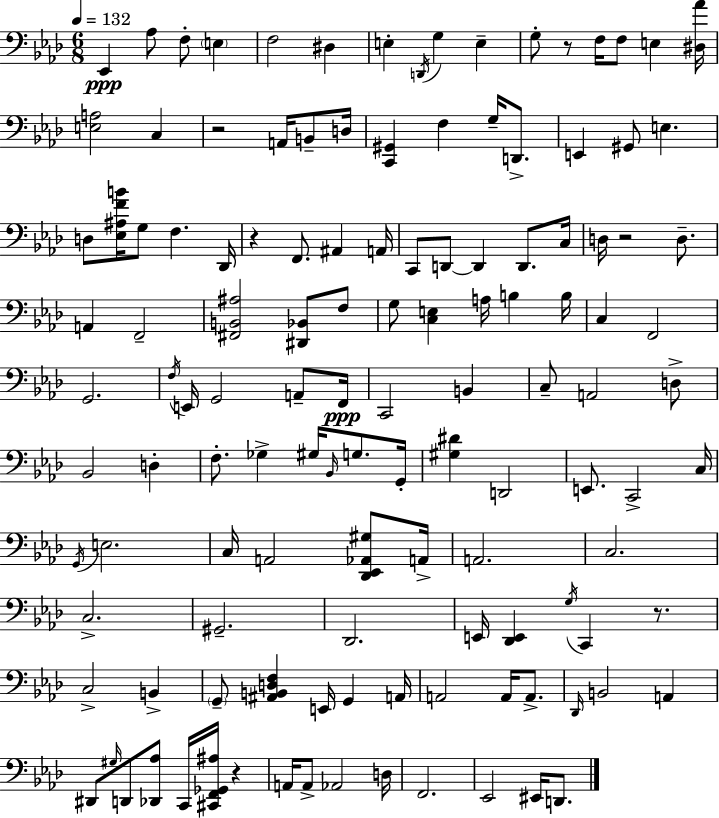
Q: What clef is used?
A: bass